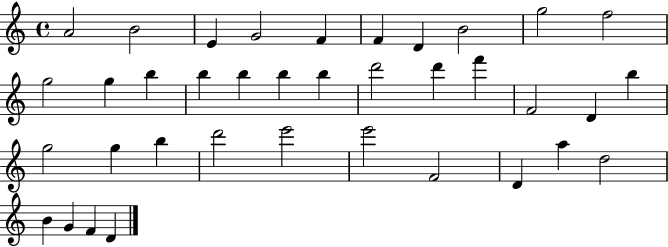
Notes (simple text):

A4/h B4/h E4/q G4/h F4/q F4/q D4/q B4/h G5/h F5/h G5/h G5/q B5/q B5/q B5/q B5/q B5/q D6/h D6/q F6/q F4/h D4/q B5/q G5/h G5/q B5/q D6/h E6/h E6/h F4/h D4/q A5/q D5/h B4/q G4/q F4/q D4/q